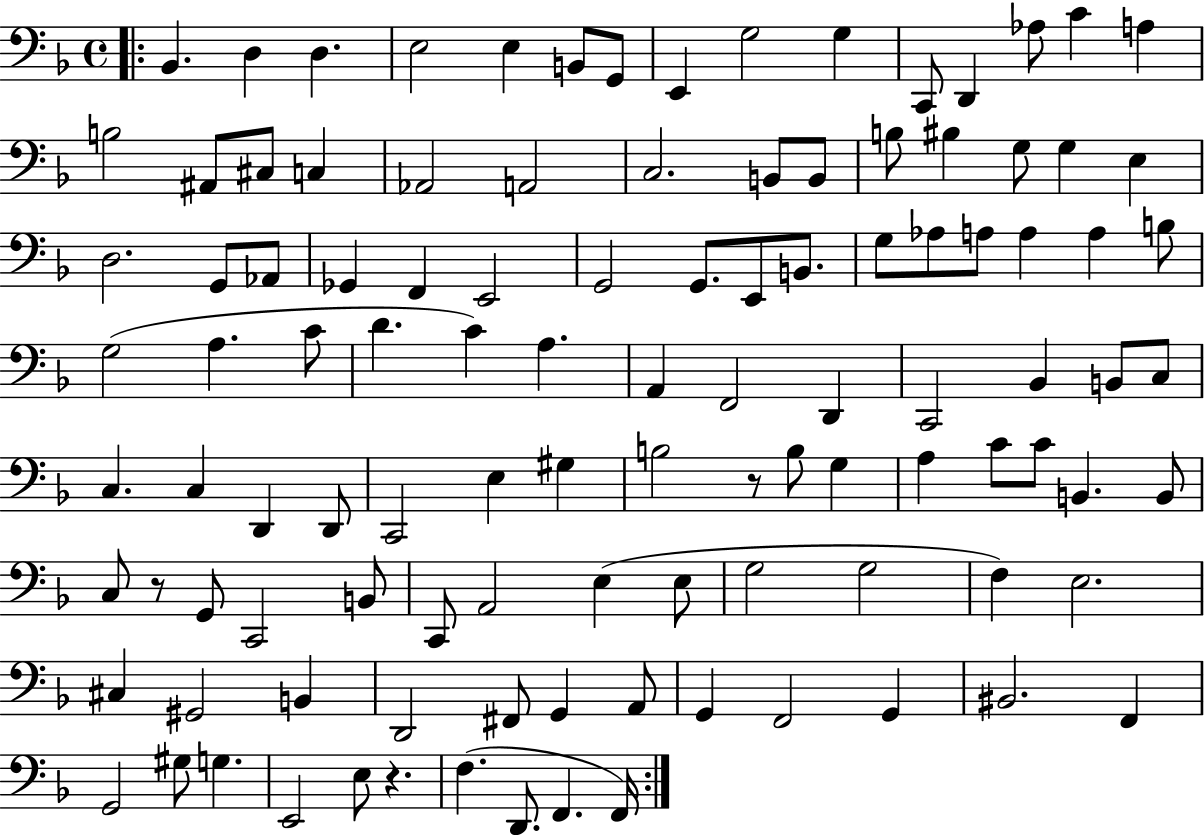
Bb2/q. D3/q D3/q. E3/h E3/q B2/e G2/e E2/q G3/h G3/q C2/e D2/q Ab3/e C4/q A3/q B3/h A#2/e C#3/e C3/q Ab2/h A2/h C3/h. B2/e B2/e B3/e B#3/q G3/e G3/q E3/q D3/h. G2/e Ab2/e Gb2/q F2/q E2/h G2/h G2/e. E2/e B2/e. G3/e Ab3/e A3/e A3/q A3/q B3/e G3/h A3/q. C4/e D4/q. C4/q A3/q. A2/q F2/h D2/q C2/h Bb2/q B2/e C3/e C3/q. C3/q D2/q D2/e C2/h E3/q G#3/q B3/h R/e B3/e G3/q A3/q C4/e C4/e B2/q. B2/e C3/e R/e G2/e C2/h B2/e C2/e A2/h E3/q E3/e G3/h G3/h F3/q E3/h. C#3/q G#2/h B2/q D2/h F#2/e G2/q A2/e G2/q F2/h G2/q B#2/h. F2/q G2/h G#3/e G3/q. E2/h E3/e R/q. F3/q. D2/e. F2/q. F2/s